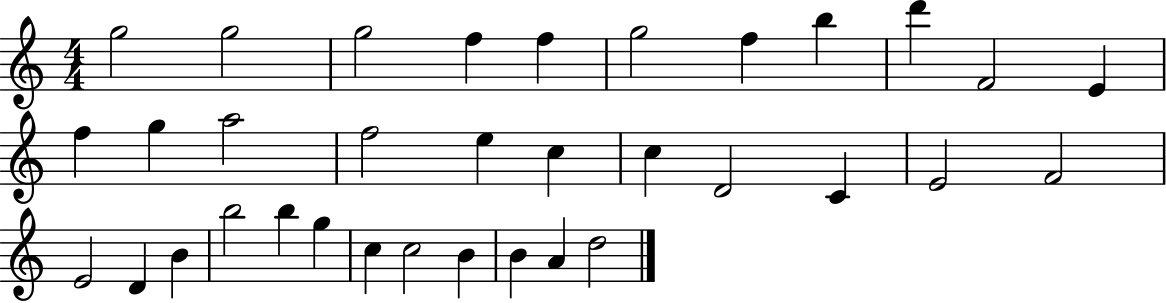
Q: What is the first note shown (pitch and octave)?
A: G5